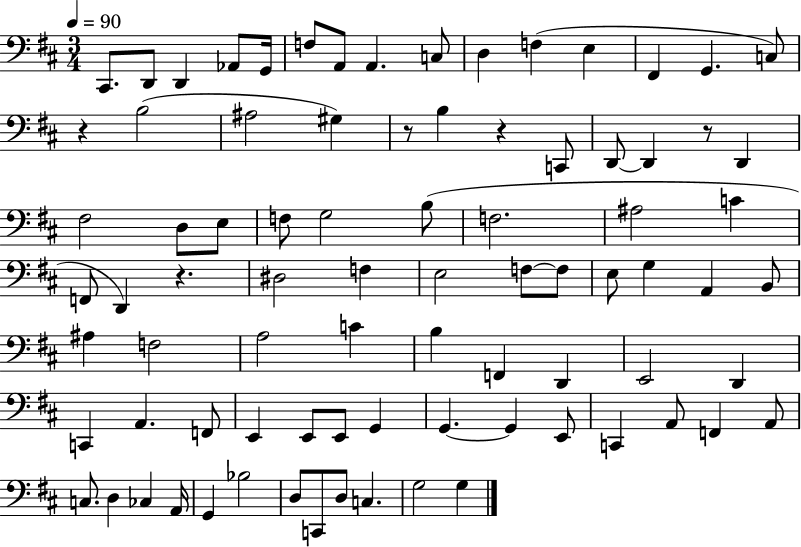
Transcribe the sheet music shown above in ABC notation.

X:1
T:
M:3/4
L:1/8
Q:1/4=90
K:D clef=bass
C,,3/2 D,, D,,2 _A,, G,,/2 | =F, A,, A,,3 =C, | D,2 (=F,2 E,2 | F,,2 G,,3 =C,) |
z2 (B,4 | ^A,4 ^G,2) | z B,2 z2 =C,, | D,,- D,,2 z D,,2 |
F,4 D, E, | =F, G,4 (B, | =F,6 | ^A,4 =C2 |
=F,, D,,2) z3 | ^D,4 =F,2 | E,4 =F,- =F, | E, G,2 A,,2 B,, |
^A,2 =F,4 | A,4 =C2 | B,2 =F,,2 D,,2 | E,,4 D,,2 |
=C,,2 A,,3 =F,, | E,,2 E,, E,, G,,2 | G,,3- G,,2 E,, | =C,,2 A,, =F,,2 A,, |
=C,3/2 D,2 _C,2 A,,/2 | G,,2 _B,4 | D, =C,, D, =C,3 | G,4 G,2 |]